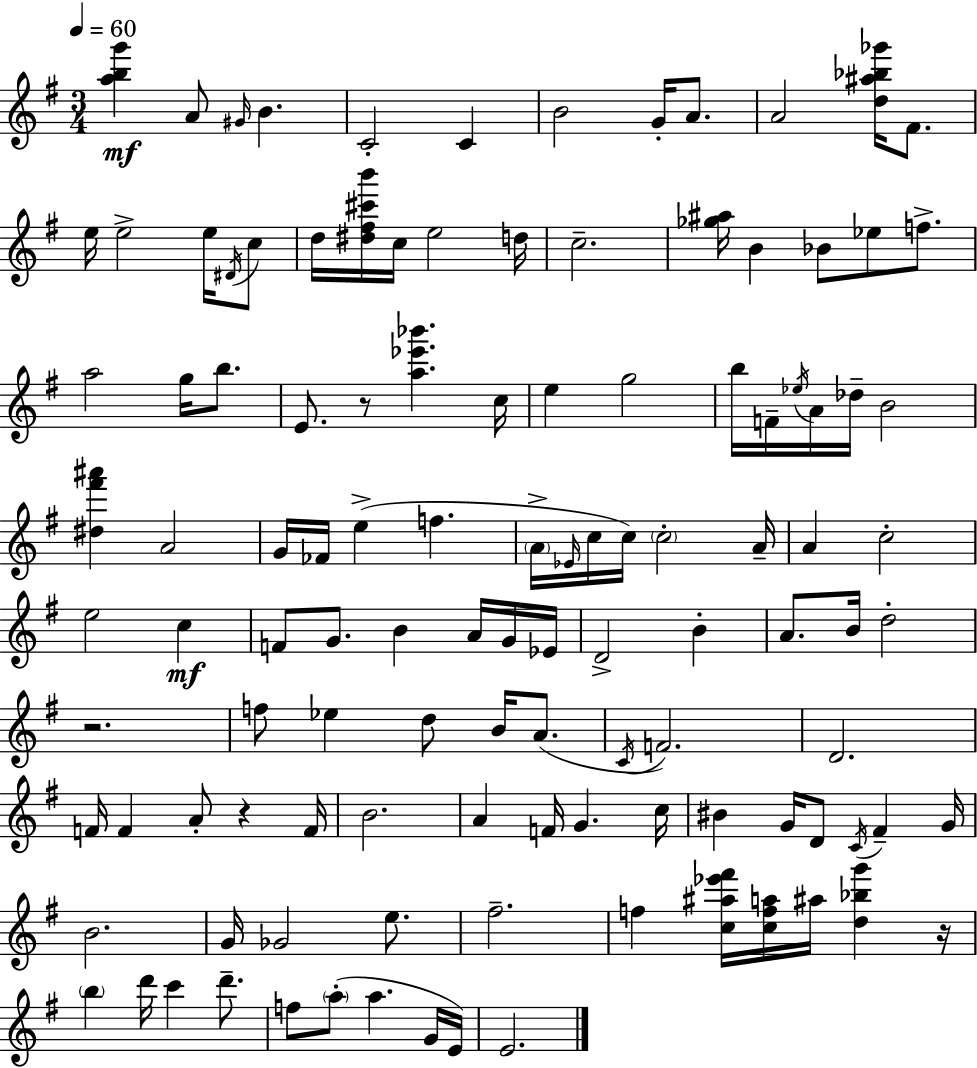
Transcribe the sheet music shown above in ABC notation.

X:1
T:
M:3/4
L:1/8
Q:1/4=60
K:Em
!mf![abg']2 A {^G/2} B3 | .C4 C2 | B4 .G/2 A3/2 | A4 [d^a_b_g']/2 F3/2 |
e/2 !accent!e4 e/2 {/^D/2} c | d/2 [^df^c'b']/2 =c/2 e4 =d/2 | !tenuto!c6 | [_g^a]/2 B2 _B _e !accent!=f3/2 |
a4 g/2 b3/2 | E3/2 z [a_e'_b']3 c/2 | e2 g4 | b/2 !tenuto!=F/2 {/_e/2} A/2 !tenuto!_d/2 B4 |
[^df'^a']2 =A4 | G/2 _F/2 (!accent!e2 =f3 | !accent!A/2 {_E/2} c/2 c/2) .c4 !tenuto!A/2 | A2 .c4 |
e4 !mf!c2 | =F G3/2 B2 A/2 G/2 _E/2 | !accent!D4 .B2 | A3/2 B/2 .d4 |
z6 | =f _e2 d B/2 (A3/2 | {/C/2} =F6) | D6 |
=F/2 =F2 .A z2 =F/2 | B6 | A2 =F/2 G3 c/2 | ^B2 G/2 D {/C/2} !tenuto!F2 G/2 |
B6 | G/2 _G4 e3/2 | !tenuto!f6 | =f2 [c^a_e'^f']/2 [c=f=a]/2 ^a/2 [d_bg']2 z/2 |
b2 d'/2 c'2 !tenuto!d'3/2 | =f (.a a3 G/2 E/2) | E6 |]